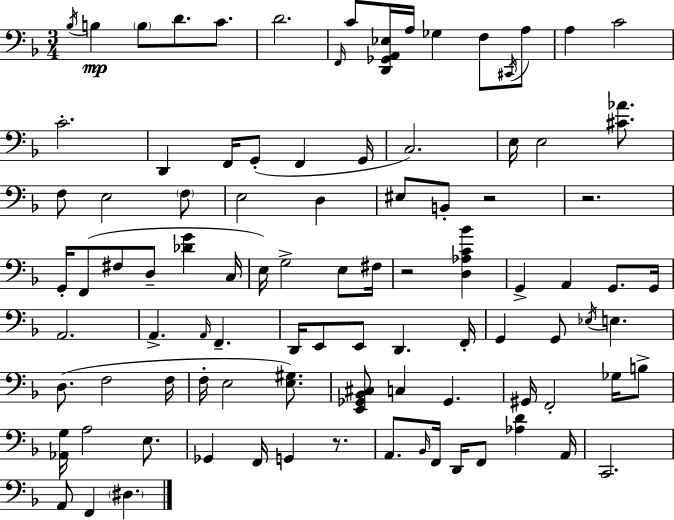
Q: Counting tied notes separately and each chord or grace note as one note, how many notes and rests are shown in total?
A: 95